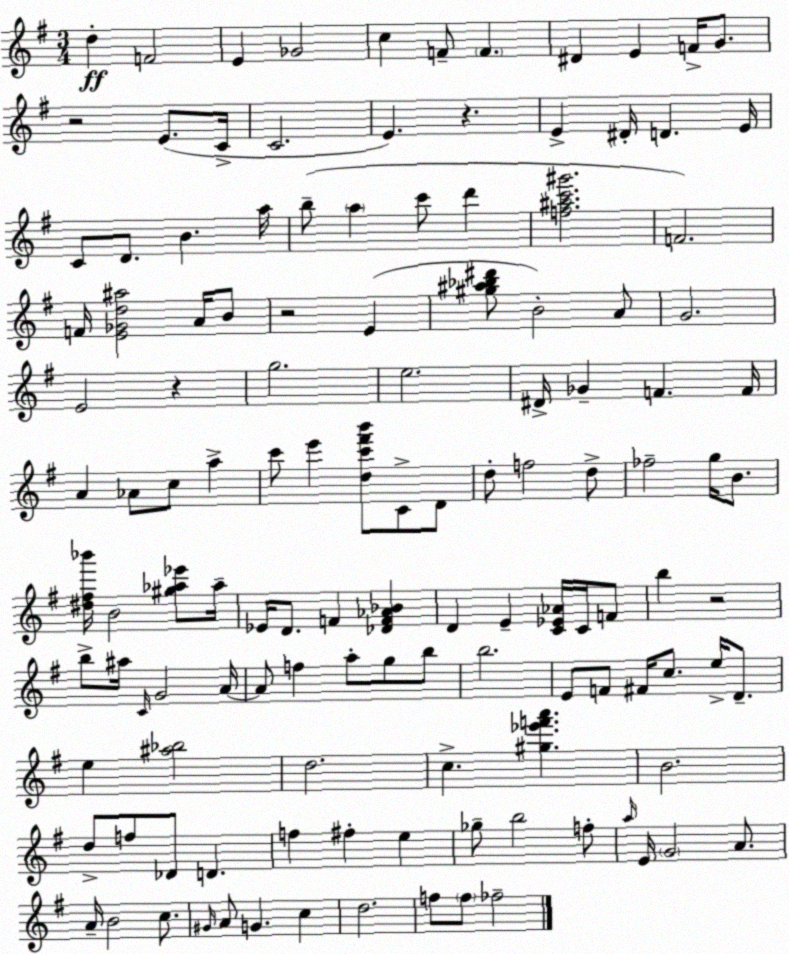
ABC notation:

X:1
T:
M:3/4
L:1/8
K:Em
!ff!.d2 =F4 | E2 _G4 | c2 !tenuto!=F =F3 | ^D2 E2 !accent!=F/2 G3/2 |
z4 (E3/2 !accent!C/2 | C6 | E3) z3 | !accent!E2 .^D/2 =D3 E/2 |
C D3/2 B3 a/2 | (!tenuto!b a2 c' d'2 | [=f^ac'^g']6 | =F6) |
=F/2 [E_Gd^a]4 =A/2 B | z4 (E2 | [^g^a_b^d'] .=B4) =A | G6 |
E4 z2 | g6 | e6 | !accent!^D/2 !tenuto!_G2 =F3 =F/2 |
A2 _A c !accent!=a2 | c' e'2 [dc'f'b'] !accent!C D | .d =f4 !accent!d | !tenuto!_f4 g/2 B3/2 |
[^df_b']/2 =B4 [^g_a_e'] !tenuto!_a/2 | _E/2 D3/2 =F2 [_D=F_A_B]2 | D2 !tenuto!E2 [C_E_A]/2 C/2 =F | b2 z4 |
!accent!b ^a/2 {C/2} G4 =A/2- | A =f2 .a g b | b6 | E =F ^F/2 c3/2 !accent!e/2 !tenuto!D3/2 |
e2 [^a_b]4 | d6 | !accent!c3 [^g_e'=f'a']3 | B6 |
!accent!d =f _D =D3 | =f2 .^f2 e2 | !tenuto!_g b4 .=f | {a/2} E/2 G4 A3/2 |
!tenuto!A/2 B4 c3/2 | {^G/2} A =G3 c2 | d6 | =f =f !tenuto!_f4 |]